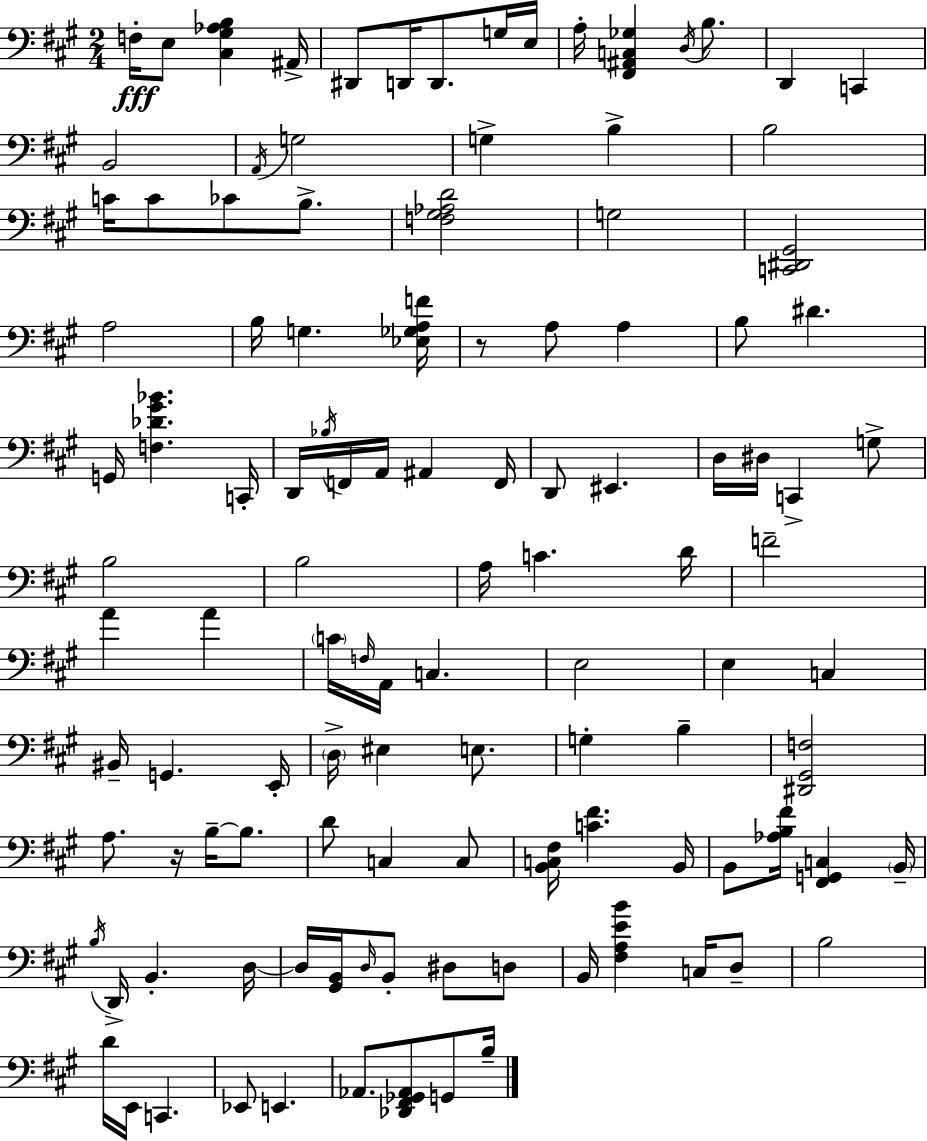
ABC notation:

X:1
T:
M:2/4
L:1/8
K:A clef=bass
!fff!.=F,/2 E, [C,G,_A,B,]2 !accent!^A,,/2 | ^D,, =D,,/2 =D,,3/2 =G,/2 E,/2 | .A,/2 [F,,^A,,=C,_G,]2 {/D,/2} B,3/2 | D,,2 =C,,2 |
B,,4 | {/A,,/2} =G,4 | !accent!=G,2 !accent!B,2 | B,4 |
=C/2 =C _C !accent!B,3/2 | [=F,G,_A,D]4 | =G,4 | [=C,,^D,,G,,]4 |
A,4 | B,/2 =G,3 [_E,_G,A,=F]/2 | z A, A,2 | B, ^D3 |
=G,,/2 [=F,_D^G_B]3 .=C,,/2 | D,,/2 {/_B,/2} =F,,/2 A,,/2 ^A,,2 =F,,/2 | D,, ^E,,3 | D,/2 ^D,/2 !accent!=C,,2 !accent!=G, |
B,4 | B,4 | A,/2 =C3 D/2 | !tenuto!=F4 |
A2 A2 | =C/2 {=F,/2} A,,/2 =C,3 | E,4 | E,2 =C,2 |
!tenuto!^B,,/2 =G,,3 .E,,/2 | !accent!D,/2 ^E,2 =E,3/2 | .=G,2 !tenuto!B,2 | [^D,,G,,=F,]4 |
A,3/2 z/2 !tenuto!B,/2- B,3/2 | D =C,2 =C, | [B,,=C,F,]/2 [=CF]3 B,,/2 | B,, [_A,B,F]/2 [F,,=G,,=C,]2 !tenuto!B,,/2 |
{/B,/2} !accent!D,,/2 .B,,3 D,/2- | D,/2 [G,,B,,]/2 {D,/2} .B,, ^D, =D, | B,,/2 [F,A,EB]2 =C,/2 !tenuto!D, | B,4 |
D/2 E,,/2 =C,,3 | _E,, =E,,3 | _A,,3/2 [_D,,F,,_G,,_A,,] =G,, !tenuto!B,/2 |]